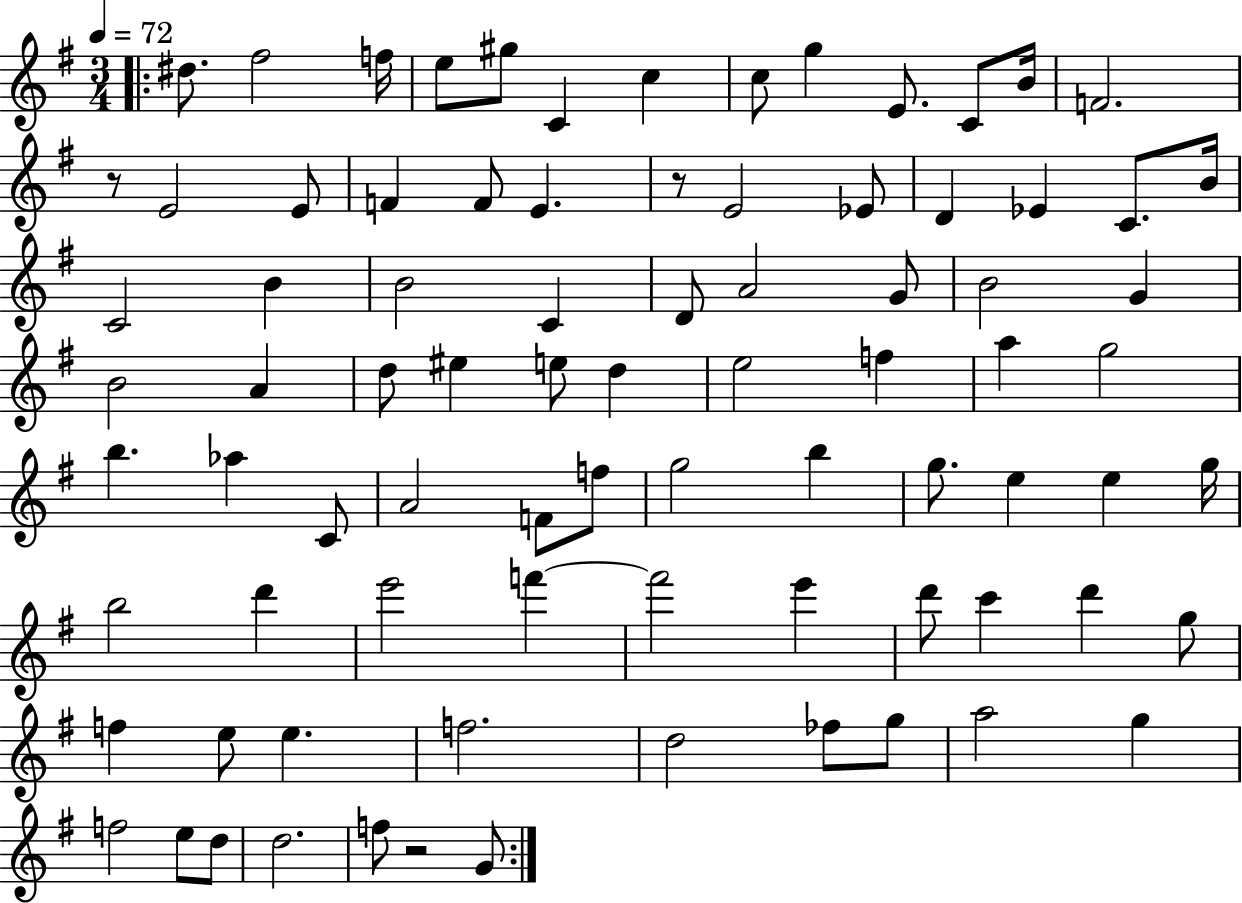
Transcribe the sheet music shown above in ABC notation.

X:1
T:
M:3/4
L:1/8
Q:1/4=72
K:G
|: ^d3/2 f4 =f/2 | e ^g C2 c2 | c g2 E3/2 C B/2 | =F6 |
z E4 E | =F2 =F E3 | z E4 _E | D2 _E2 C3/2 B/2 |
C4 B2 | B4 C2 | D A4 G | B4 G2 |
B4 A2 | d ^e2 =e d2 | e4 =f2 | a2 g4 |
b3 _a2 C | A4 =F =f | g4 b2 | g3/2 e2 e2 g/2 |
b4 d'2 | e'4 =f'2- | =f'4 e'2 | d' c'2 d'2 g |
=f2 e e3 | =f6 | d4 _f g | a4 g2 |
=f4 e d | d6 | =f z4 G :|